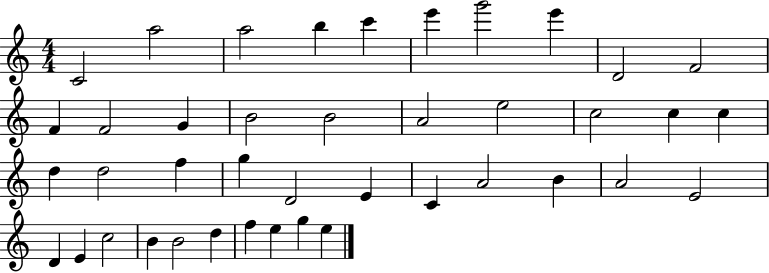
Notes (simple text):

C4/h A5/h A5/h B5/q C6/q E6/q G6/h E6/q D4/h F4/h F4/q F4/h G4/q B4/h B4/h A4/h E5/h C5/h C5/q C5/q D5/q D5/h F5/q G5/q D4/h E4/q C4/q A4/h B4/q A4/h E4/h D4/q E4/q C5/h B4/q B4/h D5/q F5/q E5/q G5/q E5/q